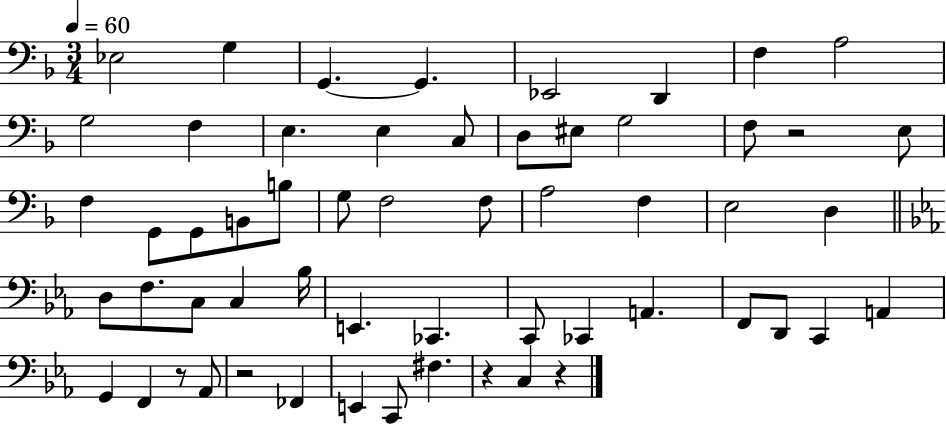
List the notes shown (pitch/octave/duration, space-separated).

Eb3/h G3/q G2/q. G2/q. Eb2/h D2/q F3/q A3/h G3/h F3/q E3/q. E3/q C3/e D3/e E#3/e G3/h F3/e R/h E3/e F3/q G2/e G2/e B2/e B3/e G3/e F3/h F3/e A3/h F3/q E3/h D3/q D3/e F3/e. C3/e C3/q Bb3/s E2/q. Cb2/q. C2/e Cb2/q A2/q. F2/e D2/e C2/q A2/q G2/q F2/q R/e Ab2/e R/h Fb2/q E2/q C2/e F#3/q. R/q C3/q R/q